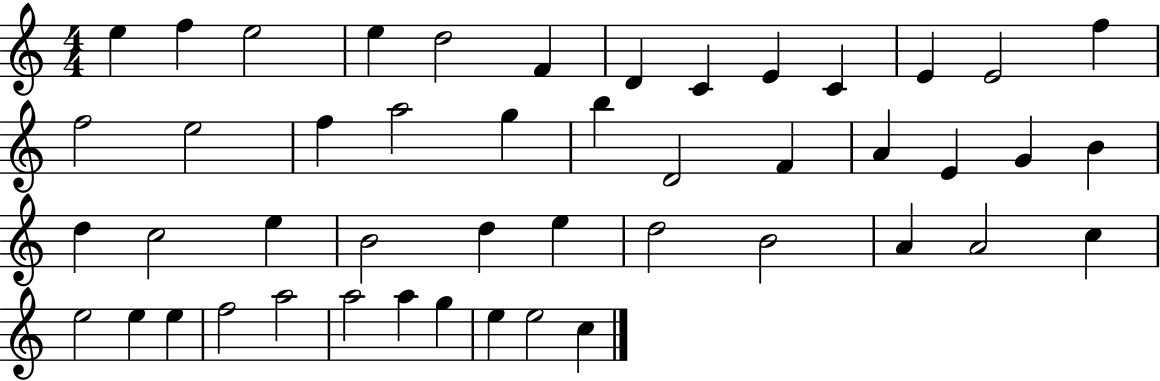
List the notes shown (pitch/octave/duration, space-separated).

E5/q F5/q E5/h E5/q D5/h F4/q D4/q C4/q E4/q C4/q E4/q E4/h F5/q F5/h E5/h F5/q A5/h G5/q B5/q D4/h F4/q A4/q E4/q G4/q B4/q D5/q C5/h E5/q B4/h D5/q E5/q D5/h B4/h A4/q A4/h C5/q E5/h E5/q E5/q F5/h A5/h A5/h A5/q G5/q E5/q E5/h C5/q